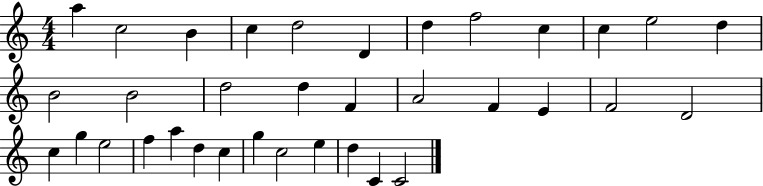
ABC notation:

X:1
T:
M:4/4
L:1/8
K:C
a2 c4 B2 | c2 d4 D2 | d2 f4 c2 | c2 e4 d2 |
B4 B4 | d4 d2 F2 | A4 F2 E2 | F4 D4 |
c2 g2 e4 | f2 a2 d2 c2 | g2 c4 e2 | d2 C2 C4 |]